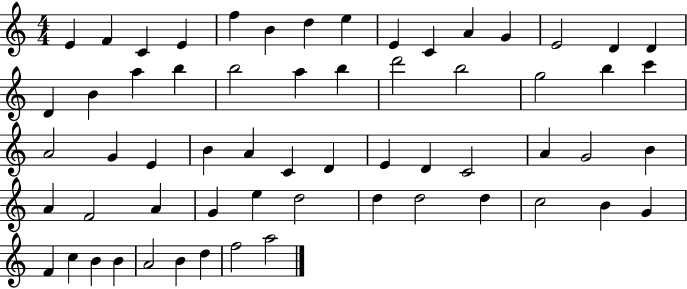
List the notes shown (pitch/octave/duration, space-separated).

E4/q F4/q C4/q E4/q F5/q B4/q D5/q E5/q E4/q C4/q A4/q G4/q E4/h D4/q D4/q D4/q B4/q A5/q B5/q B5/h A5/q B5/q D6/h B5/h G5/h B5/q C6/q A4/h G4/q E4/q B4/q A4/q C4/q D4/q E4/q D4/q C4/h A4/q G4/h B4/q A4/q F4/h A4/q G4/q E5/q D5/h D5/q D5/h D5/q C5/h B4/q G4/q F4/q C5/q B4/q B4/q A4/h B4/q D5/q F5/h A5/h